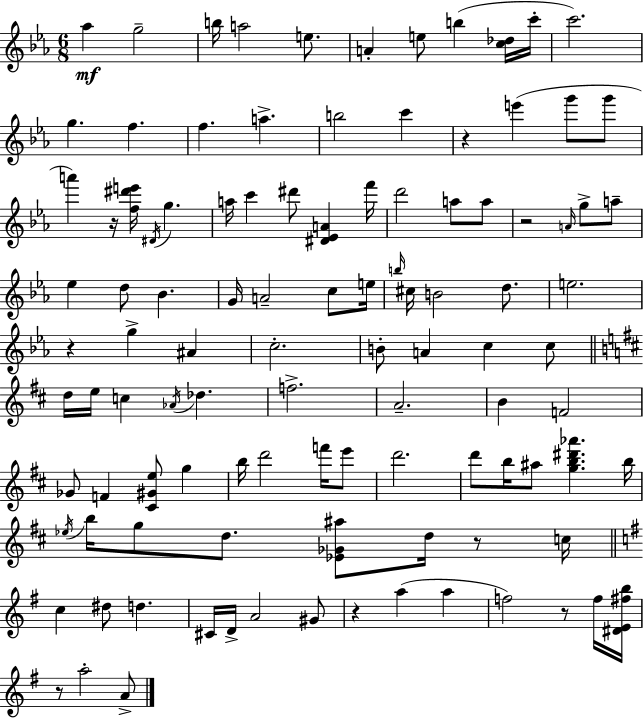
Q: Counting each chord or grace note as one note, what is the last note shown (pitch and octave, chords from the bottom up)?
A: A4